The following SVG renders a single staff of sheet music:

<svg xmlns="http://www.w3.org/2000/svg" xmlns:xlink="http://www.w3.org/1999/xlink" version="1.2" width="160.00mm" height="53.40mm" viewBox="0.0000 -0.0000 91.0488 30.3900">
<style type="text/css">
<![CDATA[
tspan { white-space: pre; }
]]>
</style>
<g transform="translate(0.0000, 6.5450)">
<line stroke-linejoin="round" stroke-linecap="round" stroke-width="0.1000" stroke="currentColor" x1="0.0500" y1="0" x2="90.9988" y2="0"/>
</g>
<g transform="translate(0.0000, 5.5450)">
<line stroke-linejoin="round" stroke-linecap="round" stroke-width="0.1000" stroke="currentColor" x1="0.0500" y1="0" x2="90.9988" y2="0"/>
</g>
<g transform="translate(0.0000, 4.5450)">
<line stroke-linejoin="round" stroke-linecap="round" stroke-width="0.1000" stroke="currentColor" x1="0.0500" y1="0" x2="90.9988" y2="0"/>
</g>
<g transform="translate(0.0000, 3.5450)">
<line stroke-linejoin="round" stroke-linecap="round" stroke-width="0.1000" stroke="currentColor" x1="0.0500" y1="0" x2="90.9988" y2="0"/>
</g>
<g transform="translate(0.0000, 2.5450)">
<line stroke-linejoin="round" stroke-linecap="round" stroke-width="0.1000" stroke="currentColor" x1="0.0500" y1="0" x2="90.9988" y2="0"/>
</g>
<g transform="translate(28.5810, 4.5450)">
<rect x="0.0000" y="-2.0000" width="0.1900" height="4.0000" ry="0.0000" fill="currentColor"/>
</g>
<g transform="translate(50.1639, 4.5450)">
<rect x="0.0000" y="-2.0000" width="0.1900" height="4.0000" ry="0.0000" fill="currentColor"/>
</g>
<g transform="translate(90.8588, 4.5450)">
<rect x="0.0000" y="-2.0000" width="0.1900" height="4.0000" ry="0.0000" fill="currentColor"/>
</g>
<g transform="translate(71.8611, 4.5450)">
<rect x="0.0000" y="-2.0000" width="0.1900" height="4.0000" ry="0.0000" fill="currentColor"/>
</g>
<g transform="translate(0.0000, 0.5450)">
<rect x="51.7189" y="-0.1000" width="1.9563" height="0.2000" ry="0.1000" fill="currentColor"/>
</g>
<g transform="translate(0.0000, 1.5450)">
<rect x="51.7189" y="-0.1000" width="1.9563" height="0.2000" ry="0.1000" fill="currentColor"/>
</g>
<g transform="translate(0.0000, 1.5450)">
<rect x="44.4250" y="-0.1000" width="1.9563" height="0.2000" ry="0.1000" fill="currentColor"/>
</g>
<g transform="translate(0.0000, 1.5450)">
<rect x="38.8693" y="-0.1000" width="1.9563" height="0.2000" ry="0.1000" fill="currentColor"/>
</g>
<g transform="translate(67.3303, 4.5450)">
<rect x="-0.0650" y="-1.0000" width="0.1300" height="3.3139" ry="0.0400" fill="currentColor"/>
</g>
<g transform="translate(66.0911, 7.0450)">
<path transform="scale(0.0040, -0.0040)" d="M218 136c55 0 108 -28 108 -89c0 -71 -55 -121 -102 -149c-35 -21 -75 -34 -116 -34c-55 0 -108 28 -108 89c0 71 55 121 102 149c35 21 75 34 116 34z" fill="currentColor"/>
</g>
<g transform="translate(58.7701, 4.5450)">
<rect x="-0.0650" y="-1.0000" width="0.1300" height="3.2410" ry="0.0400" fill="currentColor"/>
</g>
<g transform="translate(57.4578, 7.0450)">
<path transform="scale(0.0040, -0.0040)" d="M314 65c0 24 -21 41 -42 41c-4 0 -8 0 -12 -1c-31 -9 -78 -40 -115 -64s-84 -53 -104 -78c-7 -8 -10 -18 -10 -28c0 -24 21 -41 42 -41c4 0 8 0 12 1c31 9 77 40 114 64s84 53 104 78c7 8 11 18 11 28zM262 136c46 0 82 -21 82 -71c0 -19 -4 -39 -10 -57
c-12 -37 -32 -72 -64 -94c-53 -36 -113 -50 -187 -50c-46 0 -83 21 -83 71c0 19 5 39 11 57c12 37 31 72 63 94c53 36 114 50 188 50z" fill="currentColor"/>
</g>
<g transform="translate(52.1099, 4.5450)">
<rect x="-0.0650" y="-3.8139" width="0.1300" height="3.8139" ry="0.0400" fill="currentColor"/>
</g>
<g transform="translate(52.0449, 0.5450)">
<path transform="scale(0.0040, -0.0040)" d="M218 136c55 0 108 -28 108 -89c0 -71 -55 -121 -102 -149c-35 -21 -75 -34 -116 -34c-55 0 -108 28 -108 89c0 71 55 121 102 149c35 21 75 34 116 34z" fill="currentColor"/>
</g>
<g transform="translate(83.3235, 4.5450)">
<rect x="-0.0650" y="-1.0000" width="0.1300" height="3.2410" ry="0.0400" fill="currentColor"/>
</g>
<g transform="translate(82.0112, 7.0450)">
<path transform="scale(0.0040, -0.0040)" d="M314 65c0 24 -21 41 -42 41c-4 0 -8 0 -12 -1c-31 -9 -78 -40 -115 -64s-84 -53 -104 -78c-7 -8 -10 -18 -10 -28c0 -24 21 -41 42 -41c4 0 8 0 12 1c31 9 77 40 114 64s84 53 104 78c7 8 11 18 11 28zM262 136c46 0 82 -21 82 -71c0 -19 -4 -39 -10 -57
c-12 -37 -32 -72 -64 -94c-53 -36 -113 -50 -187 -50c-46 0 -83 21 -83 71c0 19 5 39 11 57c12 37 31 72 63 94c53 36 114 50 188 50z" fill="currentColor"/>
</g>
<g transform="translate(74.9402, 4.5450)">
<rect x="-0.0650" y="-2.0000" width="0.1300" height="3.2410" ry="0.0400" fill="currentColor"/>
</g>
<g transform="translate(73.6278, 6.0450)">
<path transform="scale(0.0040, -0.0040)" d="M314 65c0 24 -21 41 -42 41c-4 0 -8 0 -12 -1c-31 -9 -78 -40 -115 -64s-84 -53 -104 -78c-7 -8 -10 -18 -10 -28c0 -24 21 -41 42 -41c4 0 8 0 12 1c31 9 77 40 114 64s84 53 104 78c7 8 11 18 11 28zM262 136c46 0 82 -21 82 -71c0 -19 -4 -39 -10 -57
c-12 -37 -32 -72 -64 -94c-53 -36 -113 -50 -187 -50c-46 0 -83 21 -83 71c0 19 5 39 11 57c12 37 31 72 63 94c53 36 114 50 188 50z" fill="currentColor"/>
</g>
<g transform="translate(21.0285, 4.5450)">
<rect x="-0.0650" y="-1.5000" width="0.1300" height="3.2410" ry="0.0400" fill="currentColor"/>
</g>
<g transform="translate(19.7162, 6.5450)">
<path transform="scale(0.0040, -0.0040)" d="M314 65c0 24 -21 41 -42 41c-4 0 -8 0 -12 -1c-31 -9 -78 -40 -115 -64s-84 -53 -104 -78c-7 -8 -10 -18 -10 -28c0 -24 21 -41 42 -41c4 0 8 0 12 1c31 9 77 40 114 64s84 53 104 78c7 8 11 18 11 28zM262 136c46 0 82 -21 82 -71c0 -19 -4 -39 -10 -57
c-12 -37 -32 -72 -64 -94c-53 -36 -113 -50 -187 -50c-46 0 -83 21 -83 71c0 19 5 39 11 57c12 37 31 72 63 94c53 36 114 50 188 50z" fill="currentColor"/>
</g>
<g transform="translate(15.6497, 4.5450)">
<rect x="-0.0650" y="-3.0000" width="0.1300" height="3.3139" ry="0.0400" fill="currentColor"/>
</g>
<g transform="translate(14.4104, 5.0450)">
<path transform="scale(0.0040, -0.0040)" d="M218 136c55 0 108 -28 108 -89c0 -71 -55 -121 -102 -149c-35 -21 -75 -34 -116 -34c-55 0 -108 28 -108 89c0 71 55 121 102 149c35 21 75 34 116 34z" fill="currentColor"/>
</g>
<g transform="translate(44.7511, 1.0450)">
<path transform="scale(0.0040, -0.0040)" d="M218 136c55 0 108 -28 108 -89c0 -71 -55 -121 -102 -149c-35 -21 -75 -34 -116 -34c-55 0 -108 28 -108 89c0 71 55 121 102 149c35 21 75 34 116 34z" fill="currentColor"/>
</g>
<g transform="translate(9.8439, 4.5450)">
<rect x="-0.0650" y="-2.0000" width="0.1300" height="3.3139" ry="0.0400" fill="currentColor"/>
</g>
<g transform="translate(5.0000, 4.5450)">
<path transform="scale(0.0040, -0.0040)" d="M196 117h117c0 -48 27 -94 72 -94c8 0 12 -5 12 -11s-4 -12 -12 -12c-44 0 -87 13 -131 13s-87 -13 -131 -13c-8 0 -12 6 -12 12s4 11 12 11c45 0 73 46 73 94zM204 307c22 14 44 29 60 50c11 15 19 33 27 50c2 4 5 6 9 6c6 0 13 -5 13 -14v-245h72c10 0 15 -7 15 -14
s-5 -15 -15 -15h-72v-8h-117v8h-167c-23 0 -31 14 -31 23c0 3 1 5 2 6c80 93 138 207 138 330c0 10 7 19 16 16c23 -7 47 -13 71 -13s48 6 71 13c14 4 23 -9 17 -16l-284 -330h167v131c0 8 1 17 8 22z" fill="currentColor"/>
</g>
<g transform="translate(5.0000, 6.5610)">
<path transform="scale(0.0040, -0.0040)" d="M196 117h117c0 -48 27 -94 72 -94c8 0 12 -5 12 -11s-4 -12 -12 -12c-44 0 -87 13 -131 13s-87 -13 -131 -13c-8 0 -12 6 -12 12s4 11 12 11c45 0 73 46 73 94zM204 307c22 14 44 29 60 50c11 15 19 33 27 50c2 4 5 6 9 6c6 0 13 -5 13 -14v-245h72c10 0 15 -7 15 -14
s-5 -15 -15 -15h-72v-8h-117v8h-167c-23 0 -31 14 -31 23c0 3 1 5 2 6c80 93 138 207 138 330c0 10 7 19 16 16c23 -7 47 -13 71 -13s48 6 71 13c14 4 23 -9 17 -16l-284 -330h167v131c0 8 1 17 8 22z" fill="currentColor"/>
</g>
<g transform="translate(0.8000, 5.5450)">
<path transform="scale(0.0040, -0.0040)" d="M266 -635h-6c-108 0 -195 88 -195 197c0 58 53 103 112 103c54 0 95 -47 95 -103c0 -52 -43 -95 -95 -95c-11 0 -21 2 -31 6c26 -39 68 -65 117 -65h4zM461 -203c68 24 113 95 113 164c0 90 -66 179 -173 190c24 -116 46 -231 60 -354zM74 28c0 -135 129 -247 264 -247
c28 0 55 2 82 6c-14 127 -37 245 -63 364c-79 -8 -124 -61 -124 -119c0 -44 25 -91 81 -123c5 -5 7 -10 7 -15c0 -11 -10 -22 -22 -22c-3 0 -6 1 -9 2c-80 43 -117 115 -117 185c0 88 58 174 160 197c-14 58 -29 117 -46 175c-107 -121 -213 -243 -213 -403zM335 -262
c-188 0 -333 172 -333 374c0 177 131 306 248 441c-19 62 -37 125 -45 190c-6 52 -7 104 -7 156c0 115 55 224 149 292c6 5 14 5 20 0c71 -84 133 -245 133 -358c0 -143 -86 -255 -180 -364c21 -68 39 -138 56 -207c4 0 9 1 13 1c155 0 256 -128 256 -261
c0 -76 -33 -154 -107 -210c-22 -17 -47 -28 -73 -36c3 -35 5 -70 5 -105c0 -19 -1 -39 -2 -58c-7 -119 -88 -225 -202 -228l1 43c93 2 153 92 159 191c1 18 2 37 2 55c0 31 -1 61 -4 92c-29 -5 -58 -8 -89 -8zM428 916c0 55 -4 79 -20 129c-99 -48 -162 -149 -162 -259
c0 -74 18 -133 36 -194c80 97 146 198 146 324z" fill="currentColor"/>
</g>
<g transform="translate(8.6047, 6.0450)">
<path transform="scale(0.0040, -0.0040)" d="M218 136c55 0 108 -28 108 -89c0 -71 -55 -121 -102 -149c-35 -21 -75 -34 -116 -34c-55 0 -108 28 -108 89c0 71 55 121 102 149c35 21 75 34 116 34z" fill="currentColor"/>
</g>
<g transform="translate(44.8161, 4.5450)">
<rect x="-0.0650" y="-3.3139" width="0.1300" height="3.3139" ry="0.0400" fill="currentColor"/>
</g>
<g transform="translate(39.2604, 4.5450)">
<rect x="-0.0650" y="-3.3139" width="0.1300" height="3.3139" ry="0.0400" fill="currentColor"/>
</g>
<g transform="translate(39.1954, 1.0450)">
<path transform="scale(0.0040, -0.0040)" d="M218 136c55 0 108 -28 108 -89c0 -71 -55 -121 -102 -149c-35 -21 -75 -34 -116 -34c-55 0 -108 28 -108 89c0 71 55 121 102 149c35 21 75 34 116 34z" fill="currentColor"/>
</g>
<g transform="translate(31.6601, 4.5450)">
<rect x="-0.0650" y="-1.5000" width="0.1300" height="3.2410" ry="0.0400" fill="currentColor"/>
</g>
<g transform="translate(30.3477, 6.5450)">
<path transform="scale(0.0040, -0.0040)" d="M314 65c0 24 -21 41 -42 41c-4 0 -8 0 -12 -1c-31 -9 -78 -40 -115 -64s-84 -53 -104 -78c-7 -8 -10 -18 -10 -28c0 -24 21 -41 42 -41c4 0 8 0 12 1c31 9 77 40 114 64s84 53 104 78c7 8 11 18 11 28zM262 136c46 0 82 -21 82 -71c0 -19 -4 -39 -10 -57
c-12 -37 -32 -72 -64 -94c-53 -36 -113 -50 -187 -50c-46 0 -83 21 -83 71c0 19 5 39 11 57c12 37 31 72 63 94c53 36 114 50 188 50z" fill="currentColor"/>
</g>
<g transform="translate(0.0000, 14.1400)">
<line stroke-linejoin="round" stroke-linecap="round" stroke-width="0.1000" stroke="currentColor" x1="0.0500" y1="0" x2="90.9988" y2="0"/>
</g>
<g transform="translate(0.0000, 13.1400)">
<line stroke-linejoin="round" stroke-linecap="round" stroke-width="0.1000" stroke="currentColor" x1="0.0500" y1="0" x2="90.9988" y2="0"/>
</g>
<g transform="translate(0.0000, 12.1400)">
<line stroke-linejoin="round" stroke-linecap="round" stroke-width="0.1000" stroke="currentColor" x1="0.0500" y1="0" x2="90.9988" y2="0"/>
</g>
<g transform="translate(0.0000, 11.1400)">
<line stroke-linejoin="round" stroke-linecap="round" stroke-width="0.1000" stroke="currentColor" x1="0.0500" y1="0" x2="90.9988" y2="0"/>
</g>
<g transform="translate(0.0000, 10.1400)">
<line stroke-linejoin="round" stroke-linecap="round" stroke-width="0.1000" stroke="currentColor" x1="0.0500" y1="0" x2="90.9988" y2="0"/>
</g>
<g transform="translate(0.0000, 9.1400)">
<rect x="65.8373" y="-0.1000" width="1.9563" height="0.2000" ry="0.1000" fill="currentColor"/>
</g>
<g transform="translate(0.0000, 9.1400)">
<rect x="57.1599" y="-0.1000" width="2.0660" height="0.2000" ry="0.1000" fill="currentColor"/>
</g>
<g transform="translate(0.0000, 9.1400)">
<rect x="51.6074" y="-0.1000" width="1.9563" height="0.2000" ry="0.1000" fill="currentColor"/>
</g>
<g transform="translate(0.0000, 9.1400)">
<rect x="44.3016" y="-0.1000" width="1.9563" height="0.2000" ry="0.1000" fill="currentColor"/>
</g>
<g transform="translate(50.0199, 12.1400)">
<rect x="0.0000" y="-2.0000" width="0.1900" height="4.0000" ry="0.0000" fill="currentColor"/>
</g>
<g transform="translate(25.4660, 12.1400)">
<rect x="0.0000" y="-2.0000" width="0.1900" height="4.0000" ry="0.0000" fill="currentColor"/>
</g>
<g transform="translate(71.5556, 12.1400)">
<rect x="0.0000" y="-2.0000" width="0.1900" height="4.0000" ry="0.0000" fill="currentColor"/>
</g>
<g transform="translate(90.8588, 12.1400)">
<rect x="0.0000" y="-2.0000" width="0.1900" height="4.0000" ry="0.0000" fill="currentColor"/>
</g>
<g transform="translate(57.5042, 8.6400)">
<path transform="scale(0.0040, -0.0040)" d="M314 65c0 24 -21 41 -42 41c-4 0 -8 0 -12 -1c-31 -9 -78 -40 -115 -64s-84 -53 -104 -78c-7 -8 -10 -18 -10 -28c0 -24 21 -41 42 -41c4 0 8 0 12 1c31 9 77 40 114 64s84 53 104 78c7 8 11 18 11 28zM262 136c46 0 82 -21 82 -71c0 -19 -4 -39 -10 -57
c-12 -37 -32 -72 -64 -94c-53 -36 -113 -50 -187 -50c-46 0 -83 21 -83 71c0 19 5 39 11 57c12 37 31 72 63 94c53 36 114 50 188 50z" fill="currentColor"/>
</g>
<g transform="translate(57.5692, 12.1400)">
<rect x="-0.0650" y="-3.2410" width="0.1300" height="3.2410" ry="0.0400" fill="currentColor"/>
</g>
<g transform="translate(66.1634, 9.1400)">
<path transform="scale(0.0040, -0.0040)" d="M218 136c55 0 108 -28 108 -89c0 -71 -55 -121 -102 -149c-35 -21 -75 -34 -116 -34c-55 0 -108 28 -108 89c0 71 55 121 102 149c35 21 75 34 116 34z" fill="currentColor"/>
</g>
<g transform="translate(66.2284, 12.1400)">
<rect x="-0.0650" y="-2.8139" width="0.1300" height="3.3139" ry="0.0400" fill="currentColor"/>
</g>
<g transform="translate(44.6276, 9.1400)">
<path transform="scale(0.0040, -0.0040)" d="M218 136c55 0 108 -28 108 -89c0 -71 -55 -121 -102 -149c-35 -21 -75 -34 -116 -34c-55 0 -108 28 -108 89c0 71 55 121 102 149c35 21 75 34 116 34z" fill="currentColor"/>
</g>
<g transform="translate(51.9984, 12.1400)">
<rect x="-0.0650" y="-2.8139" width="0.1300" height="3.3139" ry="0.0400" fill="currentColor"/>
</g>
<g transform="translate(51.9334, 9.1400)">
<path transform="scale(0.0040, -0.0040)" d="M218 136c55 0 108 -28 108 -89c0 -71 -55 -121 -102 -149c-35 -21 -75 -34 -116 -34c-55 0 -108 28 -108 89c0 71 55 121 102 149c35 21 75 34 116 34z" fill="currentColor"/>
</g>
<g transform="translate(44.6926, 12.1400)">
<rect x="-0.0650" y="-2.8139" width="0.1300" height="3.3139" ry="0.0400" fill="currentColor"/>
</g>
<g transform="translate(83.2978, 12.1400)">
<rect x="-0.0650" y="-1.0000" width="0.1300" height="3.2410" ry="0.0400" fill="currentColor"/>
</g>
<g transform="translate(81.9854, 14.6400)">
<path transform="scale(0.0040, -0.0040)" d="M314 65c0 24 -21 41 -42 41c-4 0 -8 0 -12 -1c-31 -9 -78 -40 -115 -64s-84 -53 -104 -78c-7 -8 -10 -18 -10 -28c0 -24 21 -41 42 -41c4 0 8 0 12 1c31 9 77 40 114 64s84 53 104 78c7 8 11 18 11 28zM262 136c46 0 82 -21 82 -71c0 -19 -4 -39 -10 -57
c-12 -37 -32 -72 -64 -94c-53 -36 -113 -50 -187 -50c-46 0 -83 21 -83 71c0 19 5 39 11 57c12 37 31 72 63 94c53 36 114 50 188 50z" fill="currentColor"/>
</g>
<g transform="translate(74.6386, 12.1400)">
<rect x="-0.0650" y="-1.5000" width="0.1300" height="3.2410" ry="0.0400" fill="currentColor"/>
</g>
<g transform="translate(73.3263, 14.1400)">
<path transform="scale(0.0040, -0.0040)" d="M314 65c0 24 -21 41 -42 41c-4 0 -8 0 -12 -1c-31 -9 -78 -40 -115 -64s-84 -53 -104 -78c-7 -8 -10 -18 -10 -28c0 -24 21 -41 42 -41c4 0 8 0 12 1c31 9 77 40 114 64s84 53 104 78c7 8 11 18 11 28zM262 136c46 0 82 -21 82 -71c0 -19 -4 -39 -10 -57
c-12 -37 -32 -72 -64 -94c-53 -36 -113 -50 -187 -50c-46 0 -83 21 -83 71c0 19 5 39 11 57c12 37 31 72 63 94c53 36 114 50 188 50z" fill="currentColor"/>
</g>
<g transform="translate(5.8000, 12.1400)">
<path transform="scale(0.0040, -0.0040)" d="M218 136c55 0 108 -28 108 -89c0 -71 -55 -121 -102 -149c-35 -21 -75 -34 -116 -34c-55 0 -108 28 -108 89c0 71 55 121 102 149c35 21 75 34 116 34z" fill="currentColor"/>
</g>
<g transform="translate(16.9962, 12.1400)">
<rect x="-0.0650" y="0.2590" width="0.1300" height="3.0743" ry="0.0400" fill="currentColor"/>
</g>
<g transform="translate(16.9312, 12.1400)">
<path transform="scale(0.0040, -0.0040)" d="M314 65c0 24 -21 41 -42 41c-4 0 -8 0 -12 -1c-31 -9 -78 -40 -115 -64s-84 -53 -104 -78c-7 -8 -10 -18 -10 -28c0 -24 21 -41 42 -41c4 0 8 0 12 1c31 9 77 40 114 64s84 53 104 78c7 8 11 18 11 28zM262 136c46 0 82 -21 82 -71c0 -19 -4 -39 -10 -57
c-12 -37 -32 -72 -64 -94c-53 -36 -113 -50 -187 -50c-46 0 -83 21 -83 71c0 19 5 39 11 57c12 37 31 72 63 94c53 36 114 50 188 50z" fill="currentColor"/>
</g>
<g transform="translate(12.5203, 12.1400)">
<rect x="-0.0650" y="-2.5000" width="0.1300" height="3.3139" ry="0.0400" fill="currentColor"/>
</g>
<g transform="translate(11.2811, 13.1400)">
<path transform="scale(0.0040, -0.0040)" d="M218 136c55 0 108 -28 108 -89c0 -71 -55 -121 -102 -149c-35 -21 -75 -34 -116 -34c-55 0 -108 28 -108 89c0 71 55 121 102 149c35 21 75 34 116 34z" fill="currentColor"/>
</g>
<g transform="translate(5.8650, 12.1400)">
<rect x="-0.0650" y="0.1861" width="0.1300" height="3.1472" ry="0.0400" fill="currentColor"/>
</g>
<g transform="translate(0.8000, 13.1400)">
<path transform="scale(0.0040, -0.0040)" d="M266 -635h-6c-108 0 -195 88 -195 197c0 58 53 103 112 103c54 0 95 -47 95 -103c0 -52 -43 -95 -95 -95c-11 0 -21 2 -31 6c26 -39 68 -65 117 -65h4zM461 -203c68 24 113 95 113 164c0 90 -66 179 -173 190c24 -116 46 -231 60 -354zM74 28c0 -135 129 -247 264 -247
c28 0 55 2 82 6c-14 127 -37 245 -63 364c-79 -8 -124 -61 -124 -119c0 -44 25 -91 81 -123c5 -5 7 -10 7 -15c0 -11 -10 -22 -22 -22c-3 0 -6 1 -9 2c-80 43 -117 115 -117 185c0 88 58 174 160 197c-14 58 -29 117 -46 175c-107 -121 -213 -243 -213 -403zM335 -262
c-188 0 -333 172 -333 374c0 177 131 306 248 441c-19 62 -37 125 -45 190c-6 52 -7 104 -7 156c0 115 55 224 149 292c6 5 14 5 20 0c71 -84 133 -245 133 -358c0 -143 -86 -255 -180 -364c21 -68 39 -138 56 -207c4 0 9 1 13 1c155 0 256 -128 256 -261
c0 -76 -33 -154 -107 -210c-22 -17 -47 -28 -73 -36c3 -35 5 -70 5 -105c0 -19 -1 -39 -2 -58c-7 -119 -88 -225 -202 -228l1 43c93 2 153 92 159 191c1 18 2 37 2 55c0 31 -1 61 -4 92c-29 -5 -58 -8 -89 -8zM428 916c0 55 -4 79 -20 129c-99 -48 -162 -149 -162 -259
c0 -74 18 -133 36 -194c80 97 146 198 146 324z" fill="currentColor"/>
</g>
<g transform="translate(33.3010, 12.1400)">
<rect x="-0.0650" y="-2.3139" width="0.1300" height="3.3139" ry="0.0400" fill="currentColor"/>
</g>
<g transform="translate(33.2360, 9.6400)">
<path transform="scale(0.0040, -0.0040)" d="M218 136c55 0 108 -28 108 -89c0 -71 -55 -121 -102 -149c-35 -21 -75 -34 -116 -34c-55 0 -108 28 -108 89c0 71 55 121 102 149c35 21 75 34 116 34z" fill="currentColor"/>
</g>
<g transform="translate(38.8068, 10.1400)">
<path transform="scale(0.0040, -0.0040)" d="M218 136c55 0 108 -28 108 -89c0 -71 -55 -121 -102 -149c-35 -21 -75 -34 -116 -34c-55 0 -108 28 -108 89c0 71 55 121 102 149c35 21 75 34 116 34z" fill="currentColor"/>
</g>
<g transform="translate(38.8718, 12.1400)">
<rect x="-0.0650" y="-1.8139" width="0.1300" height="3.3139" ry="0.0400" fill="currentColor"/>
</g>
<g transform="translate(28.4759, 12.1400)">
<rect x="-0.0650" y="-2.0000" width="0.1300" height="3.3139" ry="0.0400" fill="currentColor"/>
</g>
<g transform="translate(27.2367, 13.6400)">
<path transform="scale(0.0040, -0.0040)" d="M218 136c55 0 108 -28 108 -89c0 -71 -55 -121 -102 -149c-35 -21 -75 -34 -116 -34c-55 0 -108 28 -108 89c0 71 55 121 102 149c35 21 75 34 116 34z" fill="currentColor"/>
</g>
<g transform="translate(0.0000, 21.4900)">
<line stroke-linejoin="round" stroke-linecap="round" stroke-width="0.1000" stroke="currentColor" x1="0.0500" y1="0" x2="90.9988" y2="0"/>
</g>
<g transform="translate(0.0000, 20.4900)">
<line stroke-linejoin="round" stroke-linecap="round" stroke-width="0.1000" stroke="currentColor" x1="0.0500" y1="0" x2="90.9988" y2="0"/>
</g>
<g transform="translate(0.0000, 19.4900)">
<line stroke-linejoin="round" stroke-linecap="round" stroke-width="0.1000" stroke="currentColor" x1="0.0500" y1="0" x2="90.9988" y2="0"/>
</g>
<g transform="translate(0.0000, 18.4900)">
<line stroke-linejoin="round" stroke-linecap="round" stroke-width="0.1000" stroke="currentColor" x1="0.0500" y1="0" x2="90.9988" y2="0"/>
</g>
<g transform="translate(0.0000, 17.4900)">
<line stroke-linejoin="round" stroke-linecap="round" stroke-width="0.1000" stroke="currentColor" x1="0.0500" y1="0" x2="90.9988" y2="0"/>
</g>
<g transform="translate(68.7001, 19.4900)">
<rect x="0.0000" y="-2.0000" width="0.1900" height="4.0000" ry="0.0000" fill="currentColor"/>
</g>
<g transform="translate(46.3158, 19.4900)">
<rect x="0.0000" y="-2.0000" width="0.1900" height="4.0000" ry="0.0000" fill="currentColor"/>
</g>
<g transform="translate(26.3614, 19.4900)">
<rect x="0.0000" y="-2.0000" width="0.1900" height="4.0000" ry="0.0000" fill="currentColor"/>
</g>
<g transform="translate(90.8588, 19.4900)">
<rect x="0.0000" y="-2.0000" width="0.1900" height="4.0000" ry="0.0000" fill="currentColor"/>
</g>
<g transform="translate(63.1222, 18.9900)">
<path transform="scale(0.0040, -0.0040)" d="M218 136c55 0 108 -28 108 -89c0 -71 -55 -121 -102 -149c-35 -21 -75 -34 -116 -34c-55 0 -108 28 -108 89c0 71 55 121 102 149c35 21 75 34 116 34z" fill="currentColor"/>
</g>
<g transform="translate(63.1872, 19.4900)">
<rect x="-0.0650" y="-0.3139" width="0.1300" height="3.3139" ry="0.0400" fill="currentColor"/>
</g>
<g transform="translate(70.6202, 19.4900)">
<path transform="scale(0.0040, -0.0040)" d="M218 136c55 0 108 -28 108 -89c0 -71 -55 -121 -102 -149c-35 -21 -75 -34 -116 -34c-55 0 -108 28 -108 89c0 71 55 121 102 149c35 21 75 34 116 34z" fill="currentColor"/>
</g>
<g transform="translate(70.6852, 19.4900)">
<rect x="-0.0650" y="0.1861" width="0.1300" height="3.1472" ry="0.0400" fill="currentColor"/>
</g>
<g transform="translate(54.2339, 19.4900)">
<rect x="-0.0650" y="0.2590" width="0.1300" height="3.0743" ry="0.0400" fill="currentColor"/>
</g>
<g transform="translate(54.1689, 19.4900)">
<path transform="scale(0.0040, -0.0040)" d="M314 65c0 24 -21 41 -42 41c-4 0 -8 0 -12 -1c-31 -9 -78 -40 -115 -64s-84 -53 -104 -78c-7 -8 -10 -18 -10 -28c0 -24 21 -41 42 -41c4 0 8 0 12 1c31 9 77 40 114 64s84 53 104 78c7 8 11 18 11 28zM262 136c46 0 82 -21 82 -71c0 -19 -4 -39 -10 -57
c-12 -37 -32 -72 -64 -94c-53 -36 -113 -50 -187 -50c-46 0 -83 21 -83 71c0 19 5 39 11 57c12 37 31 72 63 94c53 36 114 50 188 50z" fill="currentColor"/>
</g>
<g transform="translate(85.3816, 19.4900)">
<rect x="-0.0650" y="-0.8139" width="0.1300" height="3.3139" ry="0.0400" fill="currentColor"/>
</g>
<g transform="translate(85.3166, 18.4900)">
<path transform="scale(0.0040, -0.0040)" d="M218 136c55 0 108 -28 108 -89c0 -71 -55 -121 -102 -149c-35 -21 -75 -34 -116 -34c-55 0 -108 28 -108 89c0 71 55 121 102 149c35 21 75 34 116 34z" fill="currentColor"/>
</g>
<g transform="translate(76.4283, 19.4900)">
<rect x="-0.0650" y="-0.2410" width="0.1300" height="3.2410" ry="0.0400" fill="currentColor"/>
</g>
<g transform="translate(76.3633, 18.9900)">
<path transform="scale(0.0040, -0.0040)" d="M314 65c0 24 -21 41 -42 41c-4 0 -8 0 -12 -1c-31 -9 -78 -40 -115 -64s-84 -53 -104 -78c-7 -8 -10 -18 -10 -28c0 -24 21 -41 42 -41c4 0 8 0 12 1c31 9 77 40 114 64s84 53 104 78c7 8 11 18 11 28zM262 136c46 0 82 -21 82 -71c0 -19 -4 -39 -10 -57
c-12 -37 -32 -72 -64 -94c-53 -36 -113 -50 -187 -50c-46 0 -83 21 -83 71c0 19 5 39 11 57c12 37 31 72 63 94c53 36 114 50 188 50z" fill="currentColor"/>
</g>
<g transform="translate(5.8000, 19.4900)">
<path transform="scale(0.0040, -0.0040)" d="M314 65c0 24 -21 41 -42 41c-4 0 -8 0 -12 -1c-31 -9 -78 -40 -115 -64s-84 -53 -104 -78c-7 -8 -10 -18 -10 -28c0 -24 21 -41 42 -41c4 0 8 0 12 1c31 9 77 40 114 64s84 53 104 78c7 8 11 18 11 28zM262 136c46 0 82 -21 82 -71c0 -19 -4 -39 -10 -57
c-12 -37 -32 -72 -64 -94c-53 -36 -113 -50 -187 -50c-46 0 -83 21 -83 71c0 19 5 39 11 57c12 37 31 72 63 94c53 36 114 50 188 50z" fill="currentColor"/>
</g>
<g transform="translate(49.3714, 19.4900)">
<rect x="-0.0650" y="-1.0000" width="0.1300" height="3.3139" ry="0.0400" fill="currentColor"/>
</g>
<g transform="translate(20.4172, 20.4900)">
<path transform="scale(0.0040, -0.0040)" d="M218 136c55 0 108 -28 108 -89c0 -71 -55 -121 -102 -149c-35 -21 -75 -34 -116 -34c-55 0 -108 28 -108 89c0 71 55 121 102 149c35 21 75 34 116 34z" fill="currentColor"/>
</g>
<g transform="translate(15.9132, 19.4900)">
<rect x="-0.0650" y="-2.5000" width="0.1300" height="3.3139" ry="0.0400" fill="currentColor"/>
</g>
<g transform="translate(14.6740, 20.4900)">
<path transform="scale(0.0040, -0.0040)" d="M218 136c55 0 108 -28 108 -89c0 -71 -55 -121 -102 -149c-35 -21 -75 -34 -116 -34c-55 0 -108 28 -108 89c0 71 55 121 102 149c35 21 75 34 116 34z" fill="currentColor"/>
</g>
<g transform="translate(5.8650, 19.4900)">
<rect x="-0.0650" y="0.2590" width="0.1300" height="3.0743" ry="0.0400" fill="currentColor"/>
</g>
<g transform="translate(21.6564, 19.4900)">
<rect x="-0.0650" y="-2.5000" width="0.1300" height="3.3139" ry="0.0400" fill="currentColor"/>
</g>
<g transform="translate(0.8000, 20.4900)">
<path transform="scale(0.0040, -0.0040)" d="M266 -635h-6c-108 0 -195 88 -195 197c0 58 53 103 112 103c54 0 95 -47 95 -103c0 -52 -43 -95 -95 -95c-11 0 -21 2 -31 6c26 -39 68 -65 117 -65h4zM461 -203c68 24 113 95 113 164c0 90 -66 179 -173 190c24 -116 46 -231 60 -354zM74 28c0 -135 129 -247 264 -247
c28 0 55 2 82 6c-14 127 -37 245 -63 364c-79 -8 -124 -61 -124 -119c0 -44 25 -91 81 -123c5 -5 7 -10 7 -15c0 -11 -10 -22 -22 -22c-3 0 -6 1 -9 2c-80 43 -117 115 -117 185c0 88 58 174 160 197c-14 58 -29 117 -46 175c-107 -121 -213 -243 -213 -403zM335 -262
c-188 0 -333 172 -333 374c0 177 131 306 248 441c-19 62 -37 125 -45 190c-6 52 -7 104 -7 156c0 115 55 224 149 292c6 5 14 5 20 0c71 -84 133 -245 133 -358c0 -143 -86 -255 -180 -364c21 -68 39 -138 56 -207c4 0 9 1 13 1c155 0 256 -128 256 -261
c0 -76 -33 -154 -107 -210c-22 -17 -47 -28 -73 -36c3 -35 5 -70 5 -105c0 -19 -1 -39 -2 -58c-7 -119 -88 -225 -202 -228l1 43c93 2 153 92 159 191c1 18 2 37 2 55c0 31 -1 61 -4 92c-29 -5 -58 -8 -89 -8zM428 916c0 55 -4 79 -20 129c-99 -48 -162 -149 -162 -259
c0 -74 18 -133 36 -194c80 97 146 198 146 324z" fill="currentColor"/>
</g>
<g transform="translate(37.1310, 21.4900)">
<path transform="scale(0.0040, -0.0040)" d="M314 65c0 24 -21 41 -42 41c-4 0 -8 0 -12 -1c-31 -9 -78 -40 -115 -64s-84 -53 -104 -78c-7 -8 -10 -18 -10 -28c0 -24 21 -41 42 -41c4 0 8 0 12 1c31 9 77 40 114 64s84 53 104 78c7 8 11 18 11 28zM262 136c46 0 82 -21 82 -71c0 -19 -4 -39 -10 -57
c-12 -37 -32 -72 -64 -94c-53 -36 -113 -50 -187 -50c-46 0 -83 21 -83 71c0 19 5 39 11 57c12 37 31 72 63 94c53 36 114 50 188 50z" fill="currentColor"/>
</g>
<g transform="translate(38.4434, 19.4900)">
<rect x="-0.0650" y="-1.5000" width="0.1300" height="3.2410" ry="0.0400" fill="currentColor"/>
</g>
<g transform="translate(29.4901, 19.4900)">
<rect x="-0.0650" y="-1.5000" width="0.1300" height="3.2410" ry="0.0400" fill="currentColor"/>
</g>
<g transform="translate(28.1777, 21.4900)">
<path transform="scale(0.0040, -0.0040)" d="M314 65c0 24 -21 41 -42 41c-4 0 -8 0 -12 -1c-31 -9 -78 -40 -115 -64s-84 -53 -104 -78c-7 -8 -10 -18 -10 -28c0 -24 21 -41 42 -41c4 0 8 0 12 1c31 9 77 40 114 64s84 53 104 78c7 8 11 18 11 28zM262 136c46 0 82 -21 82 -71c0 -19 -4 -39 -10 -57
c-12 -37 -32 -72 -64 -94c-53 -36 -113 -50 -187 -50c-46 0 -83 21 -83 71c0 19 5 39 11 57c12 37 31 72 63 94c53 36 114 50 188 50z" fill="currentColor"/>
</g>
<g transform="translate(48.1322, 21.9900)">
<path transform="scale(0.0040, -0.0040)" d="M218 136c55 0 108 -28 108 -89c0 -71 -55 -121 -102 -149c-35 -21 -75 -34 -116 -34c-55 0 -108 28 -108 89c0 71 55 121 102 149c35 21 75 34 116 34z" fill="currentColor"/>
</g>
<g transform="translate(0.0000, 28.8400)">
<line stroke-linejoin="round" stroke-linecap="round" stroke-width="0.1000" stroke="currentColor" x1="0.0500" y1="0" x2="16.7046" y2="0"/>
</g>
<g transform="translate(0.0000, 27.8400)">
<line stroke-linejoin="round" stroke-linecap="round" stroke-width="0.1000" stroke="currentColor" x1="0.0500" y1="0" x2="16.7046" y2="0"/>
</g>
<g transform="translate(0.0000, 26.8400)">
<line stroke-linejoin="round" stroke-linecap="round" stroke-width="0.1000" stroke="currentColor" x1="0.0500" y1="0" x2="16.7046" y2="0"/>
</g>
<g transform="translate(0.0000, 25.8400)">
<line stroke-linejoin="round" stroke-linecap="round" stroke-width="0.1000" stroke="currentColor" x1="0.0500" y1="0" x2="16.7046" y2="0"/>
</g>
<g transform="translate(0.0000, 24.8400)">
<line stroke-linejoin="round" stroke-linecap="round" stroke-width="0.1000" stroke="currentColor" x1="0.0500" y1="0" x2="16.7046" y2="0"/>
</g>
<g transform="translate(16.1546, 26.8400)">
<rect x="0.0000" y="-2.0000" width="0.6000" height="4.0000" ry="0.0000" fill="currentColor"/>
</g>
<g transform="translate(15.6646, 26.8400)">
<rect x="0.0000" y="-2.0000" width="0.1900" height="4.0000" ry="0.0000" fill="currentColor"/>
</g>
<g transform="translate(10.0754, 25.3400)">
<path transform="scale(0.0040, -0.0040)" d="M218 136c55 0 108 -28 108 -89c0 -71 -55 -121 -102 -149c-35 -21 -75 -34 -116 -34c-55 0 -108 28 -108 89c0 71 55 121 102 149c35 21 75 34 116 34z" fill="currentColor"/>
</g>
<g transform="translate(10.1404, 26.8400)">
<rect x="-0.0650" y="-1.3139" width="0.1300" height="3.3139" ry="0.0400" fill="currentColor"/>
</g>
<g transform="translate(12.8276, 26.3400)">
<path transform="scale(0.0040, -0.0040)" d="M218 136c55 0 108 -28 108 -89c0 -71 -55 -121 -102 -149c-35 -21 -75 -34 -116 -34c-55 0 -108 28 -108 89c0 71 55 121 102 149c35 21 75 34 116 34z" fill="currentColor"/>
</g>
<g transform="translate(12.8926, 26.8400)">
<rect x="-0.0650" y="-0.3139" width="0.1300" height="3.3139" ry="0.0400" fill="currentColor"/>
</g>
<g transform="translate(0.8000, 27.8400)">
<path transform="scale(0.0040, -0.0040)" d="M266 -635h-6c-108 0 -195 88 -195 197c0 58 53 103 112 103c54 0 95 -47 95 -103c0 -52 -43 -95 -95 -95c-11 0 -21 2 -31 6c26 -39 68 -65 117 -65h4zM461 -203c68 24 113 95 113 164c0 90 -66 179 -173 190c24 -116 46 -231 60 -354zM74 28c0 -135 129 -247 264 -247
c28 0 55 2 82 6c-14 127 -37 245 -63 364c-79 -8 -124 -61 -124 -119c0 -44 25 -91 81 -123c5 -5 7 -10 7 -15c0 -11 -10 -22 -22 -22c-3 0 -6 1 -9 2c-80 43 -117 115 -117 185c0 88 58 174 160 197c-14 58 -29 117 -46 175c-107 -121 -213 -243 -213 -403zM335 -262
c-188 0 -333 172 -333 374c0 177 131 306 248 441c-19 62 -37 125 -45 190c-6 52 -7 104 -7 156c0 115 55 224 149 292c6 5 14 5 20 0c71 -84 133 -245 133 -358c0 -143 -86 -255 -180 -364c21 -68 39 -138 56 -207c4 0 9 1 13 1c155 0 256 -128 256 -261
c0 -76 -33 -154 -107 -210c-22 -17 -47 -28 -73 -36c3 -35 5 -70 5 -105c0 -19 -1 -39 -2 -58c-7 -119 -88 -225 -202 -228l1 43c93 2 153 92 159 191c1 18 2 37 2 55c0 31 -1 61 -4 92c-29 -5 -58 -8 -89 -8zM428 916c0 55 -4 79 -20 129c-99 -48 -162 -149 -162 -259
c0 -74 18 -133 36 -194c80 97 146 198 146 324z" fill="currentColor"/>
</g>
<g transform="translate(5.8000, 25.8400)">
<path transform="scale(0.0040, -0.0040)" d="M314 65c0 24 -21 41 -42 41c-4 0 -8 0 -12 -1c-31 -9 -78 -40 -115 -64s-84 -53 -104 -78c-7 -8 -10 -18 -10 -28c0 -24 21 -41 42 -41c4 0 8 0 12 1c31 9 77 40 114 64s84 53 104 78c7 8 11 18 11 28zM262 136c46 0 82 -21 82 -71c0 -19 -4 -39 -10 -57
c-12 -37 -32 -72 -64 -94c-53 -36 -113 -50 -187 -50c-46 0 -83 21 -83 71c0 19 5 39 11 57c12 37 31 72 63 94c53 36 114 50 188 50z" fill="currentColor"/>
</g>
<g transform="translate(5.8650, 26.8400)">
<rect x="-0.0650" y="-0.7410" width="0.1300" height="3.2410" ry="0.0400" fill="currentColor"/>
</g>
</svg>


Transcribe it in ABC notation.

X:1
T:
M:4/4
L:1/8
K:C
F2 A2 E4 | E4 b2 b2 | c'2 D4 D2 | F4 D4 |
B2 G2 B4 | F2 g2 f2 a2 | a2 b4 a2 | E4 D4 |
B4 G2 G2 | E4 E4 | D2 B4 c2 | B2 c4 d2 |
d4 e2 c2 |]